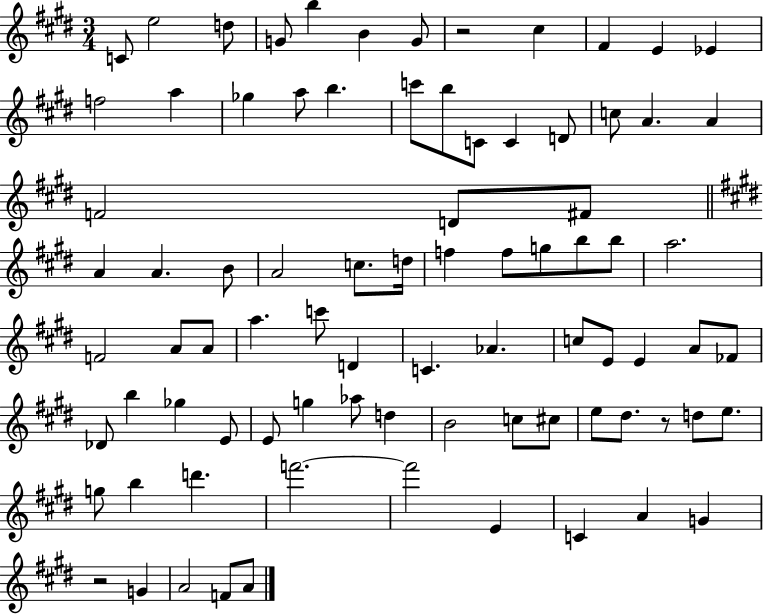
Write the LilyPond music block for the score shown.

{
  \clef treble
  \numericTimeSignature
  \time 3/4
  \key e \major
  c'8 e''2 d''8 | g'8 b''4 b'4 g'8 | r2 cis''4 | fis'4 e'4 ees'4 | \break f''2 a''4 | ges''4 a''8 b''4. | c'''8 b''8 c'8 c'4 d'8 | c''8 a'4. a'4 | \break f'2 d'8 fis'8 | \bar "||" \break \key e \major a'4 a'4. b'8 | a'2 c''8. d''16 | f''4 f''8 g''8 b''8 b''8 | a''2. | \break f'2 a'8 a'8 | a''4. c'''8 d'4 | c'4. aes'4. | c''8 e'8 e'4 a'8 fes'8 | \break des'8 b''4 ges''4 e'8 | e'8 g''4 aes''8 d''4 | b'2 c''8 cis''8 | e''8 dis''8. r8 d''8 e''8. | \break g''8 b''4 d'''4. | f'''2.~ | f'''2 e'4 | c'4 a'4 g'4 | \break r2 g'4 | a'2 f'8 a'8 | \bar "|."
}